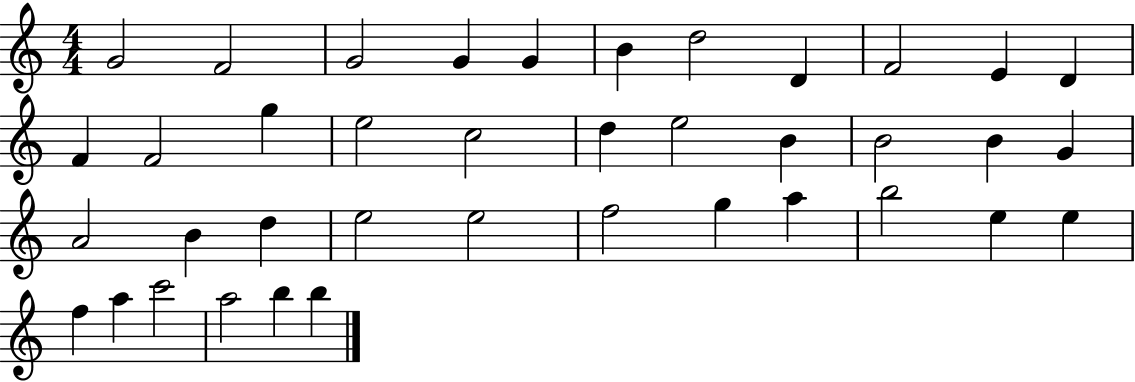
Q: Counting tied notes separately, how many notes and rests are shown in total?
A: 39